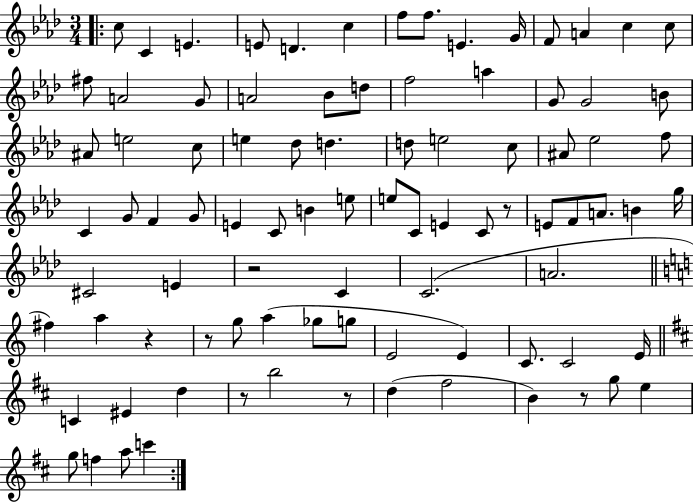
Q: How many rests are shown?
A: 7